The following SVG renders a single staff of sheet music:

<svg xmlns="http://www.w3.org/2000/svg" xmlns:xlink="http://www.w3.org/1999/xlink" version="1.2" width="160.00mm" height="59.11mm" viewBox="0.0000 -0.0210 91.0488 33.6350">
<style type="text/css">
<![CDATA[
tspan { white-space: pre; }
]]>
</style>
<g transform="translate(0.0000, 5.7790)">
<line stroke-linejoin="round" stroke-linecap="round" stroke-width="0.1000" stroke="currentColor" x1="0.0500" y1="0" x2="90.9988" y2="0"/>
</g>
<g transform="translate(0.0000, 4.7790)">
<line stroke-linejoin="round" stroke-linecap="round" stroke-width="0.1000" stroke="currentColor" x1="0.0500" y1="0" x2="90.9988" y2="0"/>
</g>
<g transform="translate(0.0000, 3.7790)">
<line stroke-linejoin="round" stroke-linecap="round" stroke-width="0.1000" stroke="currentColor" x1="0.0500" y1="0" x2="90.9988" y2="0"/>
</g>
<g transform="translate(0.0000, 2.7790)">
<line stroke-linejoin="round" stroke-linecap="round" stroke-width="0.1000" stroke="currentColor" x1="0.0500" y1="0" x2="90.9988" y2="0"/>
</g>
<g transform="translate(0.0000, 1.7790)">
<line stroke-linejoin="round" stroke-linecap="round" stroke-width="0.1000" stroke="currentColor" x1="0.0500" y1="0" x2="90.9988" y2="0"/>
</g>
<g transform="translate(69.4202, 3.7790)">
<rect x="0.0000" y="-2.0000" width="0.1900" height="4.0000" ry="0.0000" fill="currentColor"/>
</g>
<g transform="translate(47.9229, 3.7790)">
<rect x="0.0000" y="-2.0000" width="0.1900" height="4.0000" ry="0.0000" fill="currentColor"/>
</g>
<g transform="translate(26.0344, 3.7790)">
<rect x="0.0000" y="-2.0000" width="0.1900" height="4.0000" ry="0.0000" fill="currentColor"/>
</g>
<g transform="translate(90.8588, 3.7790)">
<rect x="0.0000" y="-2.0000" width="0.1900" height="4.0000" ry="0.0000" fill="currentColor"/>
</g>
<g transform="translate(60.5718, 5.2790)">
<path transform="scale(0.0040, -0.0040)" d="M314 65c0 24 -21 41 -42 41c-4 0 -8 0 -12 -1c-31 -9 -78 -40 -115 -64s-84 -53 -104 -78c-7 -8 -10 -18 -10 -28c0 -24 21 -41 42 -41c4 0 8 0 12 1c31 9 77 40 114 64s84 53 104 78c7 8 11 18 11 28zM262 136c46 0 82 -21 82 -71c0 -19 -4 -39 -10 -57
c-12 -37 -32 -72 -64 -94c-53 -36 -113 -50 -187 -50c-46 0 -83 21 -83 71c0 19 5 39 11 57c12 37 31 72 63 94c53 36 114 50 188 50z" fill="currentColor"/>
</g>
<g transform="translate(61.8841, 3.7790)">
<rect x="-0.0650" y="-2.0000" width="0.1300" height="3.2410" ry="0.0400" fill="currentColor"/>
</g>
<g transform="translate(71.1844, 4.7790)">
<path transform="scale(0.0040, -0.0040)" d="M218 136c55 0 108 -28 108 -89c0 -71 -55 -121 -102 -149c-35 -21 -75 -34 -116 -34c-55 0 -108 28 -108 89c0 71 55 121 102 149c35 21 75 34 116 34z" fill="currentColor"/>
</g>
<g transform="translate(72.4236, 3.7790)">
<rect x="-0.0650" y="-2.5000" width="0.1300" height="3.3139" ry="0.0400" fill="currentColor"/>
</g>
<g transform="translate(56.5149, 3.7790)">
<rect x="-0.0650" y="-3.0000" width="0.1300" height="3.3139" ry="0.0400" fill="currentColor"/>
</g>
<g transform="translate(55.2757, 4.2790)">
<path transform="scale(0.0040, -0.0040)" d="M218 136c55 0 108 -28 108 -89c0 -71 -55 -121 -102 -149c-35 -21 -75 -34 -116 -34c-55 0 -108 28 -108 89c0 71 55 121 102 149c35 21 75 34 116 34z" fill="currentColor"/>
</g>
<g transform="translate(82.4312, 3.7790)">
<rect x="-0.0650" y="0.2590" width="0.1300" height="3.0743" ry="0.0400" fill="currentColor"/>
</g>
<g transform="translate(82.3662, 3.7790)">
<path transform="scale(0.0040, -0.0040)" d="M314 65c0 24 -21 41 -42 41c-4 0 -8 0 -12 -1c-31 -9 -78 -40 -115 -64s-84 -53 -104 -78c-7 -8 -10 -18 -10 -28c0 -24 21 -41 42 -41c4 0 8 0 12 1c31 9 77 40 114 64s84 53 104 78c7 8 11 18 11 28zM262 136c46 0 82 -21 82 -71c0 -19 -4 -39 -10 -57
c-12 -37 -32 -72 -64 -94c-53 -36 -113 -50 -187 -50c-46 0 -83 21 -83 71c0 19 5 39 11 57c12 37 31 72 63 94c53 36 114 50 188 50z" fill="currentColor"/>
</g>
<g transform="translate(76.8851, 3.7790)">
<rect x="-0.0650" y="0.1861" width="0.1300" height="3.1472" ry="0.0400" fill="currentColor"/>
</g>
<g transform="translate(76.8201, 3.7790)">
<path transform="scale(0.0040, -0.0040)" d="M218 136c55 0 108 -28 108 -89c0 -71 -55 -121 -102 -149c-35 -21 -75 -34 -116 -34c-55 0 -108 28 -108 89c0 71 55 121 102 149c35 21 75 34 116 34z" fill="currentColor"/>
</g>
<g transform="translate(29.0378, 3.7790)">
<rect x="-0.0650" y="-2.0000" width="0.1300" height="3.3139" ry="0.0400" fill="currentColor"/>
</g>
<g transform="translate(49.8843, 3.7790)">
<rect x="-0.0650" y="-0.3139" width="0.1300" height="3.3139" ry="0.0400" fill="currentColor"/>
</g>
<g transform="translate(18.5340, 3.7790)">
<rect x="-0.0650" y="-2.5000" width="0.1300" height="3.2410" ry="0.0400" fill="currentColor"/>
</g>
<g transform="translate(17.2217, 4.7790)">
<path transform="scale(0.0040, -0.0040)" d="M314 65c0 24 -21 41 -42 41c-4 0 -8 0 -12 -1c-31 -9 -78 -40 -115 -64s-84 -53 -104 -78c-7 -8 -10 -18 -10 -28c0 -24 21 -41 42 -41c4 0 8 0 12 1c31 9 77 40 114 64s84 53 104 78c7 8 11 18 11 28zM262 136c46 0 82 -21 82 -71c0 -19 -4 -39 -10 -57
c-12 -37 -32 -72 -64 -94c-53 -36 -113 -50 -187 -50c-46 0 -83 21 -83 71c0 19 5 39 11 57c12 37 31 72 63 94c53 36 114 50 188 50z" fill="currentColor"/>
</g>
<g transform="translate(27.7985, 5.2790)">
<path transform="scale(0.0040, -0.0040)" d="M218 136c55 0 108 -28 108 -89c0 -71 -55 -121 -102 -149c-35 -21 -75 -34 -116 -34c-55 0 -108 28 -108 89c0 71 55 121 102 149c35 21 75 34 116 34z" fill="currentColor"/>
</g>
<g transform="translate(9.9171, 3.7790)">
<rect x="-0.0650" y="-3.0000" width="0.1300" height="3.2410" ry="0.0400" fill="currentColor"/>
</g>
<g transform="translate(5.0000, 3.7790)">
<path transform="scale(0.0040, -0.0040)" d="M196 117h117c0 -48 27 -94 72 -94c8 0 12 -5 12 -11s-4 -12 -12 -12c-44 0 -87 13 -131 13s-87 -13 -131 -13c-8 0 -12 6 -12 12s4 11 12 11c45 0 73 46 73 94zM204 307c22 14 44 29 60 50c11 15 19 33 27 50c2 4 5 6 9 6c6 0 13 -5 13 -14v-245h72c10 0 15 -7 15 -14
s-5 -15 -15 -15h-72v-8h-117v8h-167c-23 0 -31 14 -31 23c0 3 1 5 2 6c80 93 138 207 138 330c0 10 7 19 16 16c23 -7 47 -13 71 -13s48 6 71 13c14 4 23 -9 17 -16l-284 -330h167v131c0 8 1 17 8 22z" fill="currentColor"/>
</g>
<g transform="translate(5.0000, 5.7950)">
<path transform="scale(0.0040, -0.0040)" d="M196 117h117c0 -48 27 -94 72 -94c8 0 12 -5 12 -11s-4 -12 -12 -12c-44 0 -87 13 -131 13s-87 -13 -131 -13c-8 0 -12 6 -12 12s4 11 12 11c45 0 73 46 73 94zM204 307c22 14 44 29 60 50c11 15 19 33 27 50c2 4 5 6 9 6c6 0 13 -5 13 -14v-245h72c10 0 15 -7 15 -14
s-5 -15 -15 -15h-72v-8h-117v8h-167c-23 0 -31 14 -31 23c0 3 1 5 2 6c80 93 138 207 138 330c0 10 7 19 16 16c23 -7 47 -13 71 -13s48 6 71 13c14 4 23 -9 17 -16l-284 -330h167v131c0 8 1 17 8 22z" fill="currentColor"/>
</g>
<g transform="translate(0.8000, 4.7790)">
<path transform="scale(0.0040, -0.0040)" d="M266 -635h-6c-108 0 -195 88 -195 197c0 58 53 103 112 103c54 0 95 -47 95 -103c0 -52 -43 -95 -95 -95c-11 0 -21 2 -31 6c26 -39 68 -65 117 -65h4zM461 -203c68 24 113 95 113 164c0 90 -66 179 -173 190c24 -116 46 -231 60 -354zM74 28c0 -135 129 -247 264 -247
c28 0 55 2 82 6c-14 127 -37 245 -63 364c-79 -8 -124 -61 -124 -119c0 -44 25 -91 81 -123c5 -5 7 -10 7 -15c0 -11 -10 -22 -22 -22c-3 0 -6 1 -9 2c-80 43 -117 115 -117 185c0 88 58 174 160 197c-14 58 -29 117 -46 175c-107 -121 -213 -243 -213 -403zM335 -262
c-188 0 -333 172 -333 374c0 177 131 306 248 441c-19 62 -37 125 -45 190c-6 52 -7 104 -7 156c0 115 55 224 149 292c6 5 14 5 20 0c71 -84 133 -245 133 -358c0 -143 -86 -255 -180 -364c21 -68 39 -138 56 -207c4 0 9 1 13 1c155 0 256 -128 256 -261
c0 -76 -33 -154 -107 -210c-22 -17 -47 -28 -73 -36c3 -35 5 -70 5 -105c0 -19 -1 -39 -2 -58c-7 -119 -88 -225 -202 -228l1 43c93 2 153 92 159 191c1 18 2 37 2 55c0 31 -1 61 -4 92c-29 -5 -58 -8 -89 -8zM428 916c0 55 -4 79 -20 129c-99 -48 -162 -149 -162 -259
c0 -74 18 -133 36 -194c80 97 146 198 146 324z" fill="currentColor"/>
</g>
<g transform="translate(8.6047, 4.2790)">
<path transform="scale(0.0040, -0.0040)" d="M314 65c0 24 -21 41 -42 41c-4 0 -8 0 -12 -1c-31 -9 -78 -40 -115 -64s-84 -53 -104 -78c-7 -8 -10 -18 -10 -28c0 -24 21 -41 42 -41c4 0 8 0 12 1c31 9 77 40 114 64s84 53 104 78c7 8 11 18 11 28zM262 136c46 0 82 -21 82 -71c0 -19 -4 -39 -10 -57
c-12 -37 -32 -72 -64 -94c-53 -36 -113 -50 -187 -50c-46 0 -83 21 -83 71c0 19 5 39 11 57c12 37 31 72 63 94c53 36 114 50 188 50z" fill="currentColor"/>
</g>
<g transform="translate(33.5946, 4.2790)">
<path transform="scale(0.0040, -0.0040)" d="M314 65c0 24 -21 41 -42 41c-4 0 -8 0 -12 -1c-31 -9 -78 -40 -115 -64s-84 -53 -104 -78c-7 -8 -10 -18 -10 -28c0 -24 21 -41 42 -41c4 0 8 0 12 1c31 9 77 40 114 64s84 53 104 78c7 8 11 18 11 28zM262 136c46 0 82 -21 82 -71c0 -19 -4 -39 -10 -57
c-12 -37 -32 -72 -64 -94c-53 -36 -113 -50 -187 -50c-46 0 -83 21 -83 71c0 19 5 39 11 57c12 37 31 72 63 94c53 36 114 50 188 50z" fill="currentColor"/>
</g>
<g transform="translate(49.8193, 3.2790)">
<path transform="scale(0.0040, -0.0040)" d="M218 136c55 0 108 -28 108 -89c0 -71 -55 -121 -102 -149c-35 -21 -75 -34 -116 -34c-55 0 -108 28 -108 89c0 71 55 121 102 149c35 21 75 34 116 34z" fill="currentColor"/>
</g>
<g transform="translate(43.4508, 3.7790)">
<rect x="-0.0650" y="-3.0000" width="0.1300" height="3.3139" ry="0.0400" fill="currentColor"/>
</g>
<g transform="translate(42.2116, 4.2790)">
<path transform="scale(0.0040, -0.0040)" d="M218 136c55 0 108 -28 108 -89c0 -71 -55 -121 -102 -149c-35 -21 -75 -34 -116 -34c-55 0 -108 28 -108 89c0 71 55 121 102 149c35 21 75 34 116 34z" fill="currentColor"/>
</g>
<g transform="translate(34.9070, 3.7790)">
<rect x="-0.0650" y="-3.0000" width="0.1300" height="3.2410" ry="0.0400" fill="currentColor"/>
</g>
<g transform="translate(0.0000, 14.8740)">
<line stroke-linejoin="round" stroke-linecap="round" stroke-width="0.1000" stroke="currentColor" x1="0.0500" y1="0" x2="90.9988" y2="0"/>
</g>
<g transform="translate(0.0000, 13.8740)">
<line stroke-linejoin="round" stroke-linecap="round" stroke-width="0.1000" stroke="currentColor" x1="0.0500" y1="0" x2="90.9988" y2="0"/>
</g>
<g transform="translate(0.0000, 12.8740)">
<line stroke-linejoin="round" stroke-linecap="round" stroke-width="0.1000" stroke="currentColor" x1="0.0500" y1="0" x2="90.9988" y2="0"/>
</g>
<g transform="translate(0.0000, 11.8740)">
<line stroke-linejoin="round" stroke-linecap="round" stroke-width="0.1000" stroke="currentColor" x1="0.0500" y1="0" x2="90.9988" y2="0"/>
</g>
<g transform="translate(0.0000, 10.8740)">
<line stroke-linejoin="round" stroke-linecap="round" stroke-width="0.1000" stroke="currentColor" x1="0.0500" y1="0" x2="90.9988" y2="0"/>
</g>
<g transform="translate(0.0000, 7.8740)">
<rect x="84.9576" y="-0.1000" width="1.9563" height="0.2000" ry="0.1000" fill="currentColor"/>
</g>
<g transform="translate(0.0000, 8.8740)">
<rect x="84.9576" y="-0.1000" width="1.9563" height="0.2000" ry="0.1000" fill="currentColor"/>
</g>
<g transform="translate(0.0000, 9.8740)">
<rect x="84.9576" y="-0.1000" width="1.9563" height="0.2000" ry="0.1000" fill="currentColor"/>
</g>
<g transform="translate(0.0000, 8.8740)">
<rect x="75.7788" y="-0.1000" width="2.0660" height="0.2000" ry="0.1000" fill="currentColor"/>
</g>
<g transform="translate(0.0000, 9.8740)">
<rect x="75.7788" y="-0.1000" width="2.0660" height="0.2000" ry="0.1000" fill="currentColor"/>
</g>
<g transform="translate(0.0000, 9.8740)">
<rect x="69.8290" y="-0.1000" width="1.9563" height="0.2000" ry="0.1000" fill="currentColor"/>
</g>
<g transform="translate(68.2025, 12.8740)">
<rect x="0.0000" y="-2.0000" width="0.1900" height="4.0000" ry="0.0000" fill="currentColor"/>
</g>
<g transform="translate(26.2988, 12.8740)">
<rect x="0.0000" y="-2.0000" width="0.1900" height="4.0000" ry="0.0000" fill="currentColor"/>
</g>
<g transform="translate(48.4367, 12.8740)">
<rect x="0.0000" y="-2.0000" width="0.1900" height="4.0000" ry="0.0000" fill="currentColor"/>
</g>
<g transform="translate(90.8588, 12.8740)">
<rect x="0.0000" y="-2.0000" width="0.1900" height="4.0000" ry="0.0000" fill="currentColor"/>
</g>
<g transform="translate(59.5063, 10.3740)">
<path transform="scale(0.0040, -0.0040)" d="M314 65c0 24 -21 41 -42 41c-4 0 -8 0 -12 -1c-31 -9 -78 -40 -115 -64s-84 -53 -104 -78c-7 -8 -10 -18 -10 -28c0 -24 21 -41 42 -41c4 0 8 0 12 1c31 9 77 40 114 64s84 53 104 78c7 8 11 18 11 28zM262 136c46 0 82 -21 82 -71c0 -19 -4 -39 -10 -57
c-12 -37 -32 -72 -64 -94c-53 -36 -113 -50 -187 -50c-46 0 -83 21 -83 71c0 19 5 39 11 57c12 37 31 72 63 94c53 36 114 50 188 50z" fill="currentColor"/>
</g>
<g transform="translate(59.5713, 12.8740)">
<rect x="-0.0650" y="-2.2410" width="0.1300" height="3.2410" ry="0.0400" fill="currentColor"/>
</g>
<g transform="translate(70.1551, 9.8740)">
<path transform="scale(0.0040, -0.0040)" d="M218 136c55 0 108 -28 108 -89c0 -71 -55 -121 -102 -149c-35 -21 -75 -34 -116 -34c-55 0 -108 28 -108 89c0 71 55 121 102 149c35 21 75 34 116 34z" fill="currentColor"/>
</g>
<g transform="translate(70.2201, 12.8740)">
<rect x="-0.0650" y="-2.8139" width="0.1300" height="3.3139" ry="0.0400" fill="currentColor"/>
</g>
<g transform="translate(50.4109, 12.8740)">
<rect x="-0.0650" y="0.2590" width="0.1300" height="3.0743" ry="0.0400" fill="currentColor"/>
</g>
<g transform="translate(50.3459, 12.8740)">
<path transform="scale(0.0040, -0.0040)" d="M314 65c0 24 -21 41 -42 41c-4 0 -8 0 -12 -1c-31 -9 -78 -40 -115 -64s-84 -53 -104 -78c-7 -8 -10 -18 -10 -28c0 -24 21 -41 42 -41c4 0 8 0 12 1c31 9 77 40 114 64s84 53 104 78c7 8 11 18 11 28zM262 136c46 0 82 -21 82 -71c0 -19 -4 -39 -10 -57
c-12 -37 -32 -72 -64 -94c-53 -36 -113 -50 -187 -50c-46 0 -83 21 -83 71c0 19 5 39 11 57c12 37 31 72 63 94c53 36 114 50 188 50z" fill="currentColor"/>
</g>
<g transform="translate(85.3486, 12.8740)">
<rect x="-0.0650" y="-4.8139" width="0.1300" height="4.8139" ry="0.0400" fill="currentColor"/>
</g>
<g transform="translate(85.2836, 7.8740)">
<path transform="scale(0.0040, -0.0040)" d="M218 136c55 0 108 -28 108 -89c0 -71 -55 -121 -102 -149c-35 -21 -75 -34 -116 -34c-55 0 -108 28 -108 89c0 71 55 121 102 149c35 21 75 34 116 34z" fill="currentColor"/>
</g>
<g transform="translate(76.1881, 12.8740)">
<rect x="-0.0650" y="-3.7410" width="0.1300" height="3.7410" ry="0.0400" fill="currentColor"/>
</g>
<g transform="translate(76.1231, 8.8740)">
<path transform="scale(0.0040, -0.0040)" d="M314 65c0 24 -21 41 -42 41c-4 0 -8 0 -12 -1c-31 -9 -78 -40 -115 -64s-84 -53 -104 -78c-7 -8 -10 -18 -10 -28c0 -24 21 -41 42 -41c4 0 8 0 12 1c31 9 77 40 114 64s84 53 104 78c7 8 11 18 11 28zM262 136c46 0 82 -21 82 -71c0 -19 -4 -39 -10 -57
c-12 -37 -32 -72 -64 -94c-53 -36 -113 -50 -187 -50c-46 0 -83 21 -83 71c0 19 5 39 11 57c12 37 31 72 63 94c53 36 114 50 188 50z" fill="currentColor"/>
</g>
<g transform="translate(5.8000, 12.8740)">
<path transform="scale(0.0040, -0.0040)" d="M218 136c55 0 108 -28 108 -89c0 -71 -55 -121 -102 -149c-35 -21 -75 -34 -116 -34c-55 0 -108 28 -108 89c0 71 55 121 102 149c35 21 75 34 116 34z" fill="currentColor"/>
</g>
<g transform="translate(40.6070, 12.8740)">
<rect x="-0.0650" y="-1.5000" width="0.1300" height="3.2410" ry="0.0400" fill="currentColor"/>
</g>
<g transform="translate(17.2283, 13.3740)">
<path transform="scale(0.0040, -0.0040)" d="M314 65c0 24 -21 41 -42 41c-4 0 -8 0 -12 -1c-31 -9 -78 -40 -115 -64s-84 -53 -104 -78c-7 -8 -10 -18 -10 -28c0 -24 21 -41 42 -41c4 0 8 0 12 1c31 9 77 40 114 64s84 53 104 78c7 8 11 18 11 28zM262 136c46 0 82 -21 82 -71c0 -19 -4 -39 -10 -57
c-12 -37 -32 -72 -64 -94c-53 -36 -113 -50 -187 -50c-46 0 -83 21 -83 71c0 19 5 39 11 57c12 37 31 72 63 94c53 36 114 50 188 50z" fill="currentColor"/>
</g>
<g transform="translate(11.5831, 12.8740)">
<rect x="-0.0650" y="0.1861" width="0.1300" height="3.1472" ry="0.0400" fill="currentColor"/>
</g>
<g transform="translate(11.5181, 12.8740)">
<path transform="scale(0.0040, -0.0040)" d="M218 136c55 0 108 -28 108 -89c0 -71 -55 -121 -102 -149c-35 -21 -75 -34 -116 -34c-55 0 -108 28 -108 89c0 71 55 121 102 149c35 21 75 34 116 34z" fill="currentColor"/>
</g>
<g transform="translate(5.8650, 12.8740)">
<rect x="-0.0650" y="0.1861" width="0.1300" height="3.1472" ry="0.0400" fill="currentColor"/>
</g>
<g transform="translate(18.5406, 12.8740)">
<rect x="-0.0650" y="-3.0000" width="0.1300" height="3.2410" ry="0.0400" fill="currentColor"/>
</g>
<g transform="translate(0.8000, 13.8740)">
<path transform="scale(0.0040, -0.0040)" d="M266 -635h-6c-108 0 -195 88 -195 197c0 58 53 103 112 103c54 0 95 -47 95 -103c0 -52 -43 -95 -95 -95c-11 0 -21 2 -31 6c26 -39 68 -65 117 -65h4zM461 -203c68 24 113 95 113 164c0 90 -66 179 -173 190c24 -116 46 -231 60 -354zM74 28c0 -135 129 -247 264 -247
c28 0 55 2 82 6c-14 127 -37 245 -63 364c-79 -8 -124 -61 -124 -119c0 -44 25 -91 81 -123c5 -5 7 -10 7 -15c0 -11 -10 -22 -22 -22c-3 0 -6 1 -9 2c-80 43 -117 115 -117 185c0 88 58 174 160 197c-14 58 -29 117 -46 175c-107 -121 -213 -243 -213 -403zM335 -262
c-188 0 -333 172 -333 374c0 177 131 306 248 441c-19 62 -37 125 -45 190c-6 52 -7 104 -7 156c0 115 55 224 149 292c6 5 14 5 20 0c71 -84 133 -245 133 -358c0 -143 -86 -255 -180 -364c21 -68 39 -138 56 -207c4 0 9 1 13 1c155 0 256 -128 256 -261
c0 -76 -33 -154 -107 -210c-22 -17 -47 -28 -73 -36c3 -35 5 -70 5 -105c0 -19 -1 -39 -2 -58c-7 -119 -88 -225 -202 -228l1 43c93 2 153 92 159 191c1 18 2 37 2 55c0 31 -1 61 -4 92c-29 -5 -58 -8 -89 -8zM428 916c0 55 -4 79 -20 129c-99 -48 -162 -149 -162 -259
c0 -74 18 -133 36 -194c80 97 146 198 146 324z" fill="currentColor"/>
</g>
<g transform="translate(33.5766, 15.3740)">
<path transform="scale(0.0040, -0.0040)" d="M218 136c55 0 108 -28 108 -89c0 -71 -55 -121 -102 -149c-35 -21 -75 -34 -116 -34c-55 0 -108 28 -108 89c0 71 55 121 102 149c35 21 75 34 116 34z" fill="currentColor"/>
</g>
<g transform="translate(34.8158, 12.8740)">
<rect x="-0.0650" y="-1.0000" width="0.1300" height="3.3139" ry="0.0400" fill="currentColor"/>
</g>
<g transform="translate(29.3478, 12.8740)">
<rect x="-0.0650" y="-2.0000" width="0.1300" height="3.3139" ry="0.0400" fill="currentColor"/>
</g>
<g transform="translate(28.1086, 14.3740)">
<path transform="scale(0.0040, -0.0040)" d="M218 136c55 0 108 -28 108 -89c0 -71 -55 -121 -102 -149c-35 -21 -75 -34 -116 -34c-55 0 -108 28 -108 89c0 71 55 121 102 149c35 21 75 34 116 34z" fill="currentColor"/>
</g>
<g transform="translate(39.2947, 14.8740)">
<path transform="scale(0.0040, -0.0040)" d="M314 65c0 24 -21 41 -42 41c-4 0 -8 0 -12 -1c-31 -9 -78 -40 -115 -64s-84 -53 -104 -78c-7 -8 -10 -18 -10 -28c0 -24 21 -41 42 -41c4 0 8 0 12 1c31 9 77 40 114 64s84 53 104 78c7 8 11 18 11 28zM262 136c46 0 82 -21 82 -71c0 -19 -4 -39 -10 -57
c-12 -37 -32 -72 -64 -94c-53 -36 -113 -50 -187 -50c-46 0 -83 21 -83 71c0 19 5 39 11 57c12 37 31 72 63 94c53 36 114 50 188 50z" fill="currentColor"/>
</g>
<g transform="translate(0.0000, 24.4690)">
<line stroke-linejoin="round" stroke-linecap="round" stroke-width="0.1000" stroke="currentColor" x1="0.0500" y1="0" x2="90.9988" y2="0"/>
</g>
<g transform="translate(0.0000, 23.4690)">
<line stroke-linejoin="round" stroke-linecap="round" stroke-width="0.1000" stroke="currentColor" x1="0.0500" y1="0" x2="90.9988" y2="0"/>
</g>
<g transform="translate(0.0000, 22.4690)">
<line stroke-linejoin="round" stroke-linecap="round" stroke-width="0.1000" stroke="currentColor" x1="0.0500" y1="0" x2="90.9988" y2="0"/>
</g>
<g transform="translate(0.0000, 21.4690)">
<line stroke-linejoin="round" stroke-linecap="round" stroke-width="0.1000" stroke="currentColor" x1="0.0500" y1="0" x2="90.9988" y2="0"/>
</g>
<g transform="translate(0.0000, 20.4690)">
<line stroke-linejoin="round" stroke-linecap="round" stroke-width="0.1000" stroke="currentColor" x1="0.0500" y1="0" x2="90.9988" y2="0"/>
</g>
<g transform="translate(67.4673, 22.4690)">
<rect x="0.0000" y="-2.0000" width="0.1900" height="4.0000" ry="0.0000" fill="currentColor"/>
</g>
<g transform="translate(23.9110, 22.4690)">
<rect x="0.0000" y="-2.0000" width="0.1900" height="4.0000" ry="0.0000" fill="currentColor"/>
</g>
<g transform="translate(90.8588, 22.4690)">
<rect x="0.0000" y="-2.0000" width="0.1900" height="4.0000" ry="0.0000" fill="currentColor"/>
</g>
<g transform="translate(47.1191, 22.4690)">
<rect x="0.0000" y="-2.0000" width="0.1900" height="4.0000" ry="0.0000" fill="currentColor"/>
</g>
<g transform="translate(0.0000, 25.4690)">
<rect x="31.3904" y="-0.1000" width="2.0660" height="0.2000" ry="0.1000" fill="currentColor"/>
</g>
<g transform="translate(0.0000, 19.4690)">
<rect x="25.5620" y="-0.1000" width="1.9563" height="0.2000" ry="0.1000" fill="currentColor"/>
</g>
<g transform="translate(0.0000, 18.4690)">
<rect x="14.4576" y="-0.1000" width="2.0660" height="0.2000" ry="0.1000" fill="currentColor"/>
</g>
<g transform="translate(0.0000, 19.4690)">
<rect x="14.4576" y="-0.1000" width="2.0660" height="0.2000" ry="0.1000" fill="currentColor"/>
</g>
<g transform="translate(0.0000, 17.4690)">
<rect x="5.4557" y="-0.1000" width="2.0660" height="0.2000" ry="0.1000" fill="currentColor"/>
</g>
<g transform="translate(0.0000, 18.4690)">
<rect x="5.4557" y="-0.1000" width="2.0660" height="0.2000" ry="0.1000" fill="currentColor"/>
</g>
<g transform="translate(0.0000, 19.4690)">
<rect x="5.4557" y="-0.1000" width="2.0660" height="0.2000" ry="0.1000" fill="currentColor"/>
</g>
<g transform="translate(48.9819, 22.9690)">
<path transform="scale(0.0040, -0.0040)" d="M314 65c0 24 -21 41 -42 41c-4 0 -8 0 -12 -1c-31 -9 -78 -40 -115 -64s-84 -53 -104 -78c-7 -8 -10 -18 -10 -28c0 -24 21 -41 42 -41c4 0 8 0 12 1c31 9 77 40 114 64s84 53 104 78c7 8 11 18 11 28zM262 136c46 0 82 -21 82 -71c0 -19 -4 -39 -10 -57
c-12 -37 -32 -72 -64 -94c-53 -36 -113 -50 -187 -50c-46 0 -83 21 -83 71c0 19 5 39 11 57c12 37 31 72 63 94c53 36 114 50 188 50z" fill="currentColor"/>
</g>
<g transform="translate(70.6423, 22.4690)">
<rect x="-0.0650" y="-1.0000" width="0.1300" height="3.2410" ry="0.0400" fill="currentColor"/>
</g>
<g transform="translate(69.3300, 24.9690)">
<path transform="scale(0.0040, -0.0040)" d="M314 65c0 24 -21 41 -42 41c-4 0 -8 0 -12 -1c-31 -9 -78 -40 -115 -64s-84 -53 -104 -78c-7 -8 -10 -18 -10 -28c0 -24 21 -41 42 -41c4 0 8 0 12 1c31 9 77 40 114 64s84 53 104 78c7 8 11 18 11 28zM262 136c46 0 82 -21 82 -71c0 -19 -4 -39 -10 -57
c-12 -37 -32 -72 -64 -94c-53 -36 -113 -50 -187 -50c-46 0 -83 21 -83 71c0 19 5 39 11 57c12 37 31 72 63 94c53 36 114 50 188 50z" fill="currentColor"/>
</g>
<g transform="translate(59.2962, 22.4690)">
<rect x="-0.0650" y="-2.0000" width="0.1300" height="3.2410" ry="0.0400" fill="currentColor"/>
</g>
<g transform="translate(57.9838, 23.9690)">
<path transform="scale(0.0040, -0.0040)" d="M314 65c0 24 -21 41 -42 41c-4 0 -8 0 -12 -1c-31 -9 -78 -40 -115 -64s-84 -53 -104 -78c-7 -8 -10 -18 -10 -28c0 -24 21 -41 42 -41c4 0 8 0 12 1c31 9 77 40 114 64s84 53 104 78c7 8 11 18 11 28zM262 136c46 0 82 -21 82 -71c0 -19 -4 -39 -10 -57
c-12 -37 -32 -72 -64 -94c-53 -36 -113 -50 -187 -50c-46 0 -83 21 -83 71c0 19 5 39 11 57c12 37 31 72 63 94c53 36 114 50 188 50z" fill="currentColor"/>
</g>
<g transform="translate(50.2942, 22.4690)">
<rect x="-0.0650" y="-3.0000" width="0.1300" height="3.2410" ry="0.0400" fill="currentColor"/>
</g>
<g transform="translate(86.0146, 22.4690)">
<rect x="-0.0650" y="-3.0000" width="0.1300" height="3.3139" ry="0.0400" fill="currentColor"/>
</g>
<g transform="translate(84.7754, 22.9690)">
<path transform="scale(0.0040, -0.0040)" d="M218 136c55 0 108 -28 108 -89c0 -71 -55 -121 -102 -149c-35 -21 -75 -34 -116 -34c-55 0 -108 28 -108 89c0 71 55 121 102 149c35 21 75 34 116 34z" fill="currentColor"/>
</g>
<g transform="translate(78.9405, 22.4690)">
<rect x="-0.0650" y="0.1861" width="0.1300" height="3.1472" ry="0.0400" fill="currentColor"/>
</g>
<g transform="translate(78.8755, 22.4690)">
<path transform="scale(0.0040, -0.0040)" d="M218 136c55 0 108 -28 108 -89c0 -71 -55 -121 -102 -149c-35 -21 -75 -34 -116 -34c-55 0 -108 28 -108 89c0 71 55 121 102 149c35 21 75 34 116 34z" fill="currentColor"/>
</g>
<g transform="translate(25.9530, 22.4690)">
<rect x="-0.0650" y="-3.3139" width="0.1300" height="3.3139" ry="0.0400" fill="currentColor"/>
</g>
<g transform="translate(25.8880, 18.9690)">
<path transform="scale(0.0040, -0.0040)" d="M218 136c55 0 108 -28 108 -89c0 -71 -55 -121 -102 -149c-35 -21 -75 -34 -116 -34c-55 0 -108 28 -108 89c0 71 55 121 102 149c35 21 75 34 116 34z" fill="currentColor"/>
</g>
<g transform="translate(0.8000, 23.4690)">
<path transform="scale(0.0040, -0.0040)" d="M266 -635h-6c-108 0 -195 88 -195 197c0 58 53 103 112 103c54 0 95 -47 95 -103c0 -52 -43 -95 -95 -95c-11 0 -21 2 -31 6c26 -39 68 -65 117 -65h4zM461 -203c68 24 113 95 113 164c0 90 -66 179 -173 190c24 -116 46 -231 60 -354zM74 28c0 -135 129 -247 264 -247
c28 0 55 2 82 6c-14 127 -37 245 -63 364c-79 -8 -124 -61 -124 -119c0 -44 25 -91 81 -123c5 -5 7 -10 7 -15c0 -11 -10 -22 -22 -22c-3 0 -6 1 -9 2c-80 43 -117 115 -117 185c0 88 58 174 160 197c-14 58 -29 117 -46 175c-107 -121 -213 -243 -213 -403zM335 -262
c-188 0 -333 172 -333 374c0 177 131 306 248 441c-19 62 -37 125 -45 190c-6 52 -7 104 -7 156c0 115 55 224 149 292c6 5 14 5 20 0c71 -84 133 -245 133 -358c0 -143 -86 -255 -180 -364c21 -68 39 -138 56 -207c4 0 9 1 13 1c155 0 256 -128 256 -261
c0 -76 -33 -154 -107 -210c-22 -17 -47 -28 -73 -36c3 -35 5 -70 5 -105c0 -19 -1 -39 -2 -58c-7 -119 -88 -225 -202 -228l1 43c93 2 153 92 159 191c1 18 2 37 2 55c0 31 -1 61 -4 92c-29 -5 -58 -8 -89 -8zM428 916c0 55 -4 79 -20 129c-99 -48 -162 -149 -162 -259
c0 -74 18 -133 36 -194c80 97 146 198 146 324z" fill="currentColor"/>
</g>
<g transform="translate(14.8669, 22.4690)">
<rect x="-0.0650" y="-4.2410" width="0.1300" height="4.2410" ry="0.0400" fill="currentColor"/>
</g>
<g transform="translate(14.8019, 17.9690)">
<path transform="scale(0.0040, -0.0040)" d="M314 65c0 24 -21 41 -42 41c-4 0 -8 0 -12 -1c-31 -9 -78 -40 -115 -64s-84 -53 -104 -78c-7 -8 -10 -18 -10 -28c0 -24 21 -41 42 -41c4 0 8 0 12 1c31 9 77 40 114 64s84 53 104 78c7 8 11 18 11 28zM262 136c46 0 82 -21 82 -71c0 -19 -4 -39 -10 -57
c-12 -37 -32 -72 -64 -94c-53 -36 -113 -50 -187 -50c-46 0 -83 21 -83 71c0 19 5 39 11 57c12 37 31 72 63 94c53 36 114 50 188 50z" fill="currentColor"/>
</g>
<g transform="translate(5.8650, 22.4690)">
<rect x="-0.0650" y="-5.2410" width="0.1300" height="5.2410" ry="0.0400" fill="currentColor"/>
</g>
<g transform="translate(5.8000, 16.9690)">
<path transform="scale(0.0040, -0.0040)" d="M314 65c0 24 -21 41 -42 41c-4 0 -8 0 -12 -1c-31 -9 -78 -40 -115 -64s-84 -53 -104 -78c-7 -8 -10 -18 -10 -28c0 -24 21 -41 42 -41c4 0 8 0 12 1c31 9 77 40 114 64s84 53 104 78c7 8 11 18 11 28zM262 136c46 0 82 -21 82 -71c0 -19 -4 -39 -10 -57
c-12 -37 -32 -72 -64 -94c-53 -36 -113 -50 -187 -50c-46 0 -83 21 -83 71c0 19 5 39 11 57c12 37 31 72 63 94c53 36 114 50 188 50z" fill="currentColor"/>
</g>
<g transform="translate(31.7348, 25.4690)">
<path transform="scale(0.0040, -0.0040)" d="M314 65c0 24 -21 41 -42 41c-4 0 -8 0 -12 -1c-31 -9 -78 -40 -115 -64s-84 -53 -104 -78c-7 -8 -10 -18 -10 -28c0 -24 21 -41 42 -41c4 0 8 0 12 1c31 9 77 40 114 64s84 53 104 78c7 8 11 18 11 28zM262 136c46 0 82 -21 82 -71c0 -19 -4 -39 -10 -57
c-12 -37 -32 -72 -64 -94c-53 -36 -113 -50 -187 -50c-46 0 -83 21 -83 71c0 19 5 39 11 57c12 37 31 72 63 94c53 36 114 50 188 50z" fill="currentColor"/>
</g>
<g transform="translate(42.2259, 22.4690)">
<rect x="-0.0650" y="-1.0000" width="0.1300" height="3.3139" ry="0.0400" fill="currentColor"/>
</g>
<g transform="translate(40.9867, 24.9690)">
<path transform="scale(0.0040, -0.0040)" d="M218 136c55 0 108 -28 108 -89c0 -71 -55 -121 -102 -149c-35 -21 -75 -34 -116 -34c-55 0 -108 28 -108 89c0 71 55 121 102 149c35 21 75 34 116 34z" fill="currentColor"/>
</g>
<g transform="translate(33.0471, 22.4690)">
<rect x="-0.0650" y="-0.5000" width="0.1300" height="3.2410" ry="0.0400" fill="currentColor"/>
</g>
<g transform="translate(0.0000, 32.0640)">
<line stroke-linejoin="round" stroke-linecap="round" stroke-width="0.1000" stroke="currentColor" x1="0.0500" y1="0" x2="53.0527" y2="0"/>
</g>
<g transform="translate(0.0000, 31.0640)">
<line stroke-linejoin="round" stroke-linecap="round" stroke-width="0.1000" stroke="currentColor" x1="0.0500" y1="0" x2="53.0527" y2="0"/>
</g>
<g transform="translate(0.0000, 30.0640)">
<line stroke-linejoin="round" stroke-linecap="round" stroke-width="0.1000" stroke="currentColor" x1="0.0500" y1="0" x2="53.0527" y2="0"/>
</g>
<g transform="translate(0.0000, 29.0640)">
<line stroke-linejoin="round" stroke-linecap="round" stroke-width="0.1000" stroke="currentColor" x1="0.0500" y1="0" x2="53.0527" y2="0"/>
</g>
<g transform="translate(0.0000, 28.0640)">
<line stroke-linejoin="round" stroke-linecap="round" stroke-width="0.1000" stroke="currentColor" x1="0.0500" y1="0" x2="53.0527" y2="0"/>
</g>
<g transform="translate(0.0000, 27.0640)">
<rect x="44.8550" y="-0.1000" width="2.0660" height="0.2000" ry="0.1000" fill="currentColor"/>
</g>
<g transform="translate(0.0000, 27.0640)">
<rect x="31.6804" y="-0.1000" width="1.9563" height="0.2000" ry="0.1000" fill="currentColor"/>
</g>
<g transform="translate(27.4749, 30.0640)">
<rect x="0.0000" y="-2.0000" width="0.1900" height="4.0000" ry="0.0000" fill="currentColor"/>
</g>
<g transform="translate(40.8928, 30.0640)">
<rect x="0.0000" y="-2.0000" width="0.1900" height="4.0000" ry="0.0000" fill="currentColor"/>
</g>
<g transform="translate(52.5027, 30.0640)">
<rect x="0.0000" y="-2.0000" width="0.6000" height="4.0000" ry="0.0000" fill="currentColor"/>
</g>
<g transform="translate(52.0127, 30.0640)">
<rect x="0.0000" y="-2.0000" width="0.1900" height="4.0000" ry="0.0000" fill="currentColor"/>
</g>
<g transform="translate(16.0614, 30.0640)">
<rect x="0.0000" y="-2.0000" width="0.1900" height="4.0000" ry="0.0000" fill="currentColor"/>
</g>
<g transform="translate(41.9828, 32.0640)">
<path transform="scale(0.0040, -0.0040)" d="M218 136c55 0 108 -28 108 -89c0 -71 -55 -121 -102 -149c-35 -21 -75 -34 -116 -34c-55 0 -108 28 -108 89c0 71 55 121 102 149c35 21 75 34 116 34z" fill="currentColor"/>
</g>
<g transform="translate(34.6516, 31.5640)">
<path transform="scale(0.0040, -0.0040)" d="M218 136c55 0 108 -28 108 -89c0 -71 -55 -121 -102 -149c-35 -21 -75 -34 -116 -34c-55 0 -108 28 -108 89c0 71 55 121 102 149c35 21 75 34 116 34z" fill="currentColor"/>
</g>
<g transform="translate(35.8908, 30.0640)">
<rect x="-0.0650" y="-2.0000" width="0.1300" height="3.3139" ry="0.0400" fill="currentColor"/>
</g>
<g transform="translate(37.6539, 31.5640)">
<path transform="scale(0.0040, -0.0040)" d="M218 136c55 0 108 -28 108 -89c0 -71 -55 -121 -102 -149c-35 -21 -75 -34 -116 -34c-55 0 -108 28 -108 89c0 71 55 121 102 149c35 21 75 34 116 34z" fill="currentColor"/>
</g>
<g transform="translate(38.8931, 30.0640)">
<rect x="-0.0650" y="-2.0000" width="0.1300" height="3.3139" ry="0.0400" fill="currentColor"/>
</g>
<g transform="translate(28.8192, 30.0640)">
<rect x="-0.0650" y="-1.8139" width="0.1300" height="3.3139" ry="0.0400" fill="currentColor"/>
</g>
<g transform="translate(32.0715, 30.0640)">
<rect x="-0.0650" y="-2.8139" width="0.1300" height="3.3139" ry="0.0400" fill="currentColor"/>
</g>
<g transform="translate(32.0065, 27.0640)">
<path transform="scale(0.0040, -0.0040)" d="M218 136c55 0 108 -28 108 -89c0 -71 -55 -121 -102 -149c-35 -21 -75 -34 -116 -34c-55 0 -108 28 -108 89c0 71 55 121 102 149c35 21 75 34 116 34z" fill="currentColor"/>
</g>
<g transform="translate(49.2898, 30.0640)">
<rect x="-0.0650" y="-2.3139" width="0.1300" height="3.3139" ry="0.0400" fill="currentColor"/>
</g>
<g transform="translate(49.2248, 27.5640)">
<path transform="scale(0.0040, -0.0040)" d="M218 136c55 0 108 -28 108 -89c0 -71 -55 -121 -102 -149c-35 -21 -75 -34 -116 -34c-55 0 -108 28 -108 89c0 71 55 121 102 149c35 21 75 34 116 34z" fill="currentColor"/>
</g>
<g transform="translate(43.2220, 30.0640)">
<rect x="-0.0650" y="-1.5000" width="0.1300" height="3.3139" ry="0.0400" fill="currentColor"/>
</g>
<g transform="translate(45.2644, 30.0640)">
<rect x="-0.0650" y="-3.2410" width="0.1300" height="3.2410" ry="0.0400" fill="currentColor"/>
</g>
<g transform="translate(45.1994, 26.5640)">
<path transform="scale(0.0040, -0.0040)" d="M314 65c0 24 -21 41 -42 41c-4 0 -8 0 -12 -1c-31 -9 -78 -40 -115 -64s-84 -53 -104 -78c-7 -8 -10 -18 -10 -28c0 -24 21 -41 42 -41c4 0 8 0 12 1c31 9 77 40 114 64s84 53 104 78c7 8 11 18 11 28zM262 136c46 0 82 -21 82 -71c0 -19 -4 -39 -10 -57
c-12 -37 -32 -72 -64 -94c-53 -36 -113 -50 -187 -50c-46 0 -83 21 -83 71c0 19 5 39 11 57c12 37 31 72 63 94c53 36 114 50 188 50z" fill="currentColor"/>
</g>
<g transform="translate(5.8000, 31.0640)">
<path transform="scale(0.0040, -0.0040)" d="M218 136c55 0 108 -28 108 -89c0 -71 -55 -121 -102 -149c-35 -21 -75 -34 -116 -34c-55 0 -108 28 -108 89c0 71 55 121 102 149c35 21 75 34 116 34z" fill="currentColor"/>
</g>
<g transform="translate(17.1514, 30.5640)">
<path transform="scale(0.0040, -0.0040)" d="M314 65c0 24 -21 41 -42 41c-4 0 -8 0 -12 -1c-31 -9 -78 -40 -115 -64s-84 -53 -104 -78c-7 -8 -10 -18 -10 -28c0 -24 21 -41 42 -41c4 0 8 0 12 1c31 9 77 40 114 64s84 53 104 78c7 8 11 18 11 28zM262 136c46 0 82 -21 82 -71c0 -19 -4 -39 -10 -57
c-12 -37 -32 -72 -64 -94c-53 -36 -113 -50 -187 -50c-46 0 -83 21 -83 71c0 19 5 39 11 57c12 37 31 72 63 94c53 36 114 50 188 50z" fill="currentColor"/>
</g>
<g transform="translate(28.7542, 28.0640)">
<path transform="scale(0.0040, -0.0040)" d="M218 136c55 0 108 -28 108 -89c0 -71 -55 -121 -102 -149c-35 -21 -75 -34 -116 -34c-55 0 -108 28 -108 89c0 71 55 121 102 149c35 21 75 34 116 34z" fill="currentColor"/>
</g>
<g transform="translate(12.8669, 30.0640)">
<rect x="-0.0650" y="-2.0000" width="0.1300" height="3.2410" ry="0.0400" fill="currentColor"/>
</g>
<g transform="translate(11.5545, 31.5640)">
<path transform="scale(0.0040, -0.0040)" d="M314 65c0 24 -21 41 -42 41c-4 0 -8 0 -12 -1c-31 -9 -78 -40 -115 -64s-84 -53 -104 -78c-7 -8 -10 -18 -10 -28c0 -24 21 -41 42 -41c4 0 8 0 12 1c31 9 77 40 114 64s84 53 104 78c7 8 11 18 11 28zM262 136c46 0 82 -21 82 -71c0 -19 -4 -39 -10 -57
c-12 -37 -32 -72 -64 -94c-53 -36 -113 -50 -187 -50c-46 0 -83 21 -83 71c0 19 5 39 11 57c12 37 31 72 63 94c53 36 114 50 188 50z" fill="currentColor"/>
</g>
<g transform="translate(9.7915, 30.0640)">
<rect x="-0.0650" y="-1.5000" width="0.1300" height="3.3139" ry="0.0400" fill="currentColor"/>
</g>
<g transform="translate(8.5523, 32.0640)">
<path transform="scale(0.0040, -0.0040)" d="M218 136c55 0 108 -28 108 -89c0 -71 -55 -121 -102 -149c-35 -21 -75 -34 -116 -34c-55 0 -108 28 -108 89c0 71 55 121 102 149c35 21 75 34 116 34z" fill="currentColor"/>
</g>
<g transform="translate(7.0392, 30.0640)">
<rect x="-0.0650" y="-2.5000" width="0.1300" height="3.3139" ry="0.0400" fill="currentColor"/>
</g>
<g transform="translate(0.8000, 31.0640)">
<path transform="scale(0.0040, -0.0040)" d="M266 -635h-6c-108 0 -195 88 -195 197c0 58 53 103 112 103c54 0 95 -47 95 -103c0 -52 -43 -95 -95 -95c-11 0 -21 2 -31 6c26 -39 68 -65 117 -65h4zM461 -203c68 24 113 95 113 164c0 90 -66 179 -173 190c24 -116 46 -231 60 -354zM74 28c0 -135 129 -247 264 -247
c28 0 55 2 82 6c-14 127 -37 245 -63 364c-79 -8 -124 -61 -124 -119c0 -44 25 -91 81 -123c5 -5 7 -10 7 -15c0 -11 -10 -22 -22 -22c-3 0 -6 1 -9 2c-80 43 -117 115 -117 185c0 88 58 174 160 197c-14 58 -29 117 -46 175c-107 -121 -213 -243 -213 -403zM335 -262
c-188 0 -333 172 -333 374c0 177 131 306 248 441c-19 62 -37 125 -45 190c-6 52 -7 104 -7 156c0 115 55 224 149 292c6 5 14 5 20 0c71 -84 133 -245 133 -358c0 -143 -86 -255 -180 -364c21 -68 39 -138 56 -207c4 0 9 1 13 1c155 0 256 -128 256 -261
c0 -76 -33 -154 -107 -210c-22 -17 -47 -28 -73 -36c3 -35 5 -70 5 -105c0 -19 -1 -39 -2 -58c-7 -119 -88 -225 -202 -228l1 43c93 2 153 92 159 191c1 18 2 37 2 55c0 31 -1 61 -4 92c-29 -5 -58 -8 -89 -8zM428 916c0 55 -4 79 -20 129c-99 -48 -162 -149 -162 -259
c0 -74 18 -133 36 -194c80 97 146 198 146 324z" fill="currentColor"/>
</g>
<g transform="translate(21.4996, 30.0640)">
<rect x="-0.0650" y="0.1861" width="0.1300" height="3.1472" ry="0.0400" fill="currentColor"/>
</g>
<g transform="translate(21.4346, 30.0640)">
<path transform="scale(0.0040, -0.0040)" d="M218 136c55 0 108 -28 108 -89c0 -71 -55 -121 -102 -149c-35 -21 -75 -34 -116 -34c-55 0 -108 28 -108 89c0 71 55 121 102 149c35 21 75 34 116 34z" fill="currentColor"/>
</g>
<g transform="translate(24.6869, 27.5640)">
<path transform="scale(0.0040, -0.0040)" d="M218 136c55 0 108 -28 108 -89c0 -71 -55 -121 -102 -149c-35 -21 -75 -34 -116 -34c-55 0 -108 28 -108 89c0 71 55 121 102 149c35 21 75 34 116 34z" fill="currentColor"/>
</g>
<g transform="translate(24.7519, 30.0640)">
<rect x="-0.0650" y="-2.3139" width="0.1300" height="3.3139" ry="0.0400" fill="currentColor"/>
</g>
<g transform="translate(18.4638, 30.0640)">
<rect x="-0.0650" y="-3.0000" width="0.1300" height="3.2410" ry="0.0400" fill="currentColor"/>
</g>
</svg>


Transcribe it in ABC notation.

X:1
T:
M:4/4
L:1/8
K:C
A4 G4 | F2 A4 A2 | c2 A2 F4 | G2 B2 B4 |
B2 B2 A4 | F2 D2 E4 | B4 g4 | a2 c'4 e'2 |
f'4 d'4 | b2 C4 D2 | A4 F4 | D4 B2 A2 |
G2 E2 F4 | A4 B2 g2 | f2 a2 F2 F2 | E2 b4 g2 |]